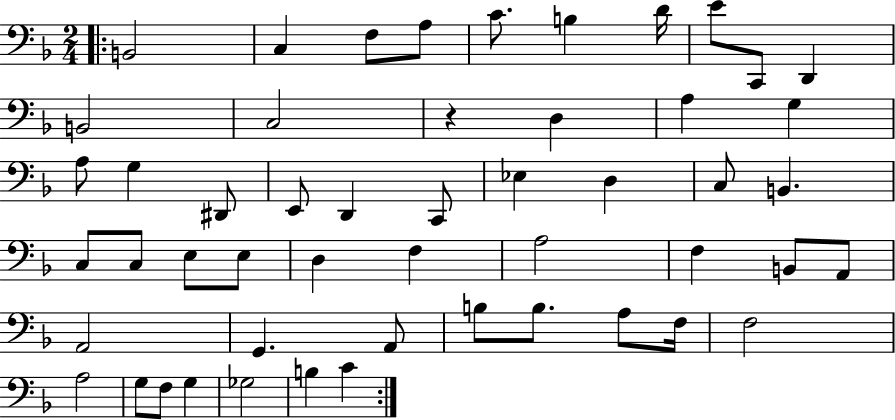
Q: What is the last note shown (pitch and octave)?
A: C4